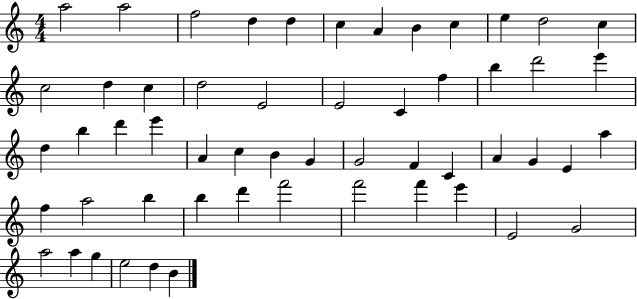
{
  \clef treble
  \numericTimeSignature
  \time 4/4
  \key c \major
  a''2 a''2 | f''2 d''4 d''4 | c''4 a'4 b'4 c''4 | e''4 d''2 c''4 | \break c''2 d''4 c''4 | d''2 e'2 | e'2 c'4 f''4 | b''4 d'''2 e'''4 | \break d''4 b''4 d'''4 e'''4 | a'4 c''4 b'4 g'4 | g'2 f'4 c'4 | a'4 g'4 e'4 a''4 | \break f''4 a''2 b''4 | b''4 d'''4 f'''2 | f'''2 f'''4 e'''4 | e'2 g'2 | \break a''2 a''4 g''4 | e''2 d''4 b'4 | \bar "|."
}